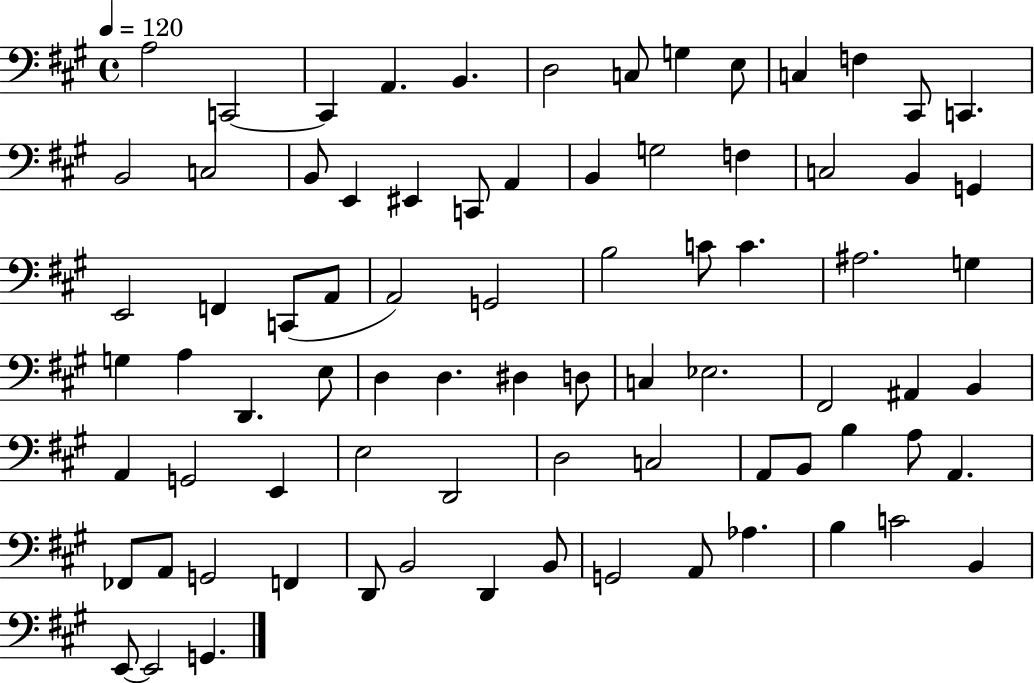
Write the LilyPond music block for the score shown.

{
  \clef bass
  \time 4/4
  \defaultTimeSignature
  \key a \major
  \tempo 4 = 120
  a2 c,2~ | c,4 a,4. b,4. | d2 c8 g4 e8 | c4 f4 cis,8 c,4. | \break b,2 c2 | b,8 e,4 eis,4 c,8 a,4 | b,4 g2 f4 | c2 b,4 g,4 | \break e,2 f,4 c,8( a,8 | a,2) g,2 | b2 c'8 c'4. | ais2. g4 | \break g4 a4 d,4. e8 | d4 d4. dis4 d8 | c4 ees2. | fis,2 ais,4 b,4 | \break a,4 g,2 e,4 | e2 d,2 | d2 c2 | a,8 b,8 b4 a8 a,4. | \break fes,8 a,8 g,2 f,4 | d,8 b,2 d,4 b,8 | g,2 a,8 aes4. | b4 c'2 b,4 | \break e,8~ e,2 g,4. | \bar "|."
}